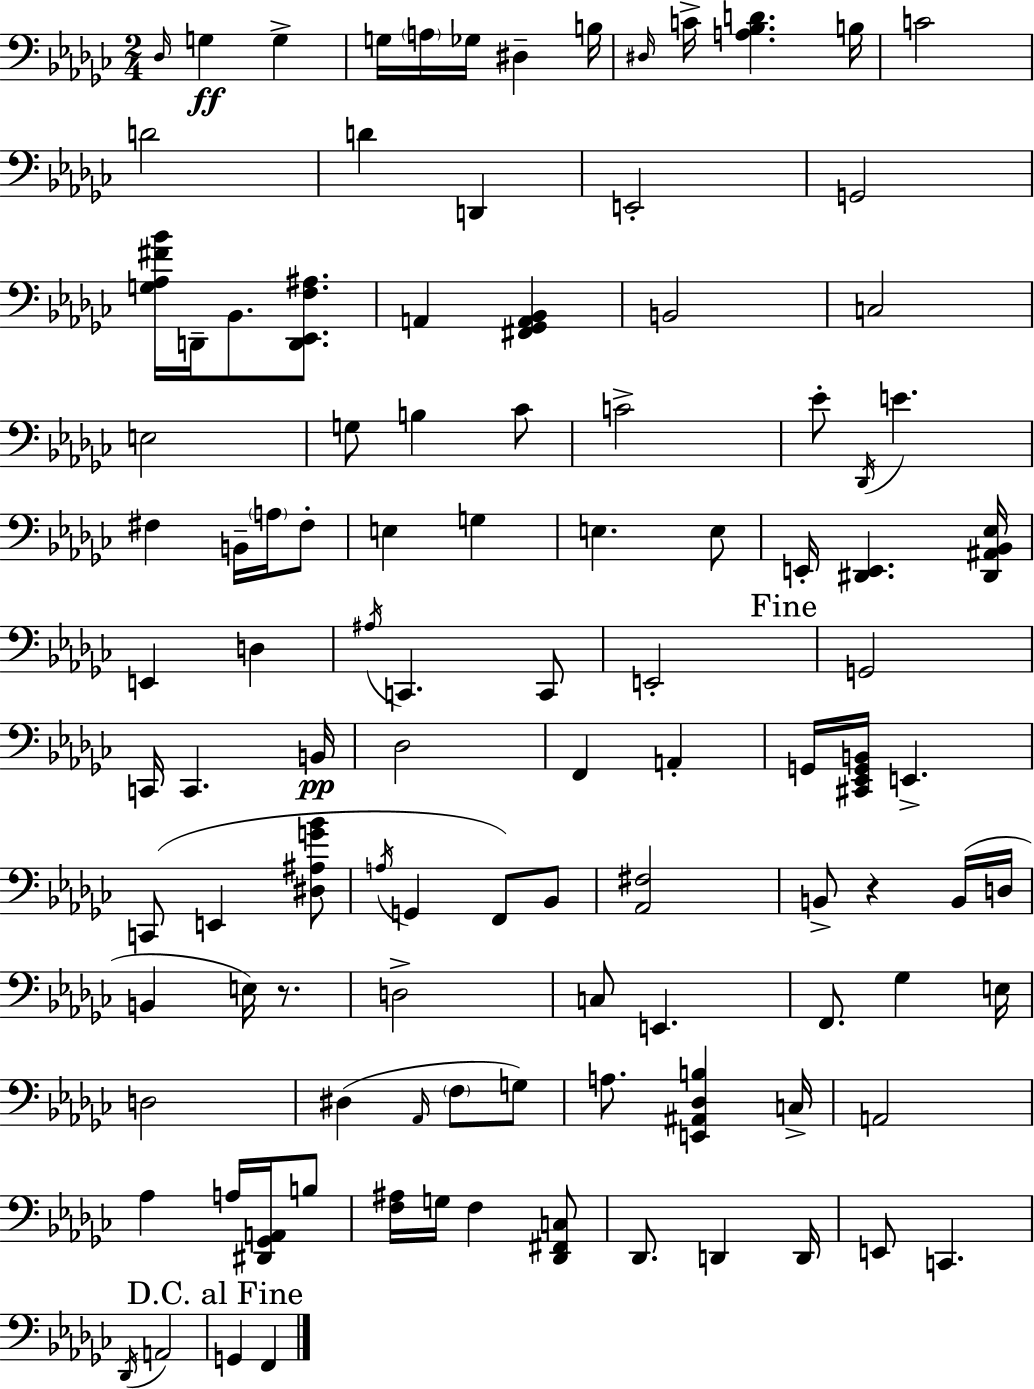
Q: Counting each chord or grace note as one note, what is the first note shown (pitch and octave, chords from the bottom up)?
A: Db3